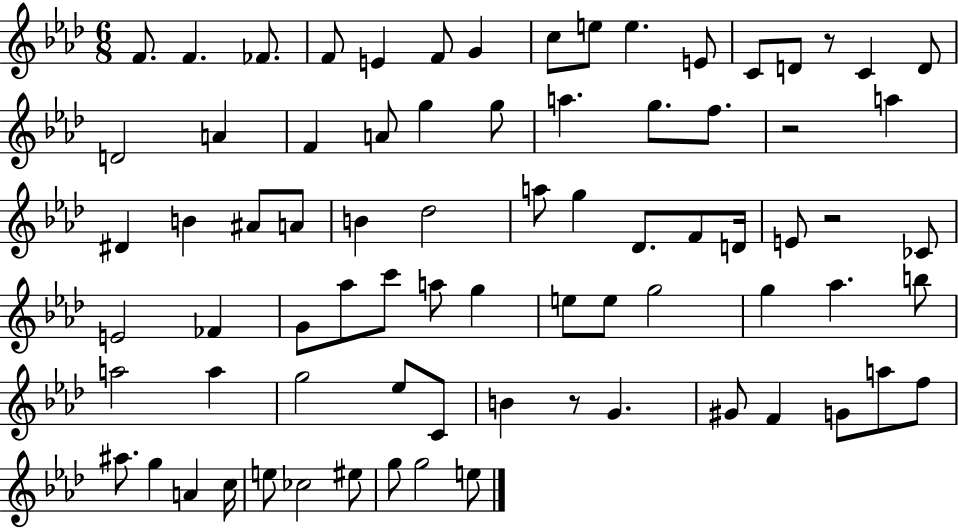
{
  \clef treble
  \numericTimeSignature
  \time 6/8
  \key aes \major
  f'8. f'4. fes'8. | f'8 e'4 f'8 g'4 | c''8 e''8 e''4. e'8 | c'8 d'8 r8 c'4 d'8 | \break d'2 a'4 | f'4 a'8 g''4 g''8 | a''4. g''8. f''8. | r2 a''4 | \break dis'4 b'4 ais'8 a'8 | b'4 des''2 | a''8 g''4 des'8. f'8 d'16 | e'8 r2 ces'8 | \break e'2 fes'4 | g'8 aes''8 c'''8 a''8 g''4 | e''8 e''8 g''2 | g''4 aes''4. b''8 | \break a''2 a''4 | g''2 ees''8 c'8 | b'4 r8 g'4. | gis'8 f'4 g'8 a''8 f''8 | \break ais''8. g''4 a'4 c''16 | e''8 ces''2 eis''8 | g''8 g''2 e''8 | \bar "|."
}